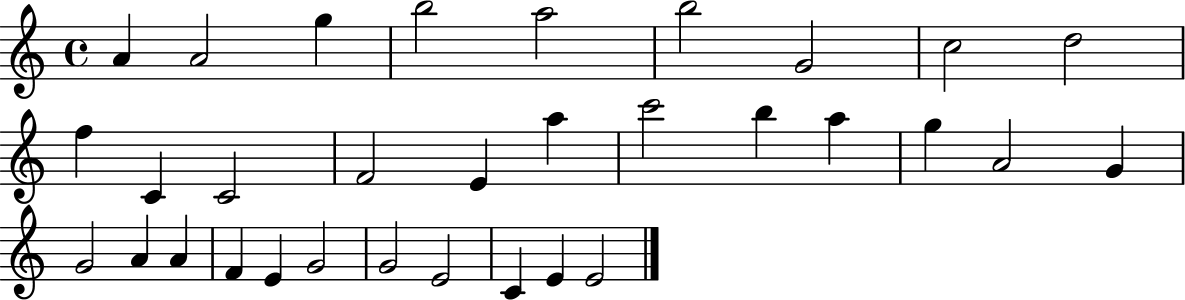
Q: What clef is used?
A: treble